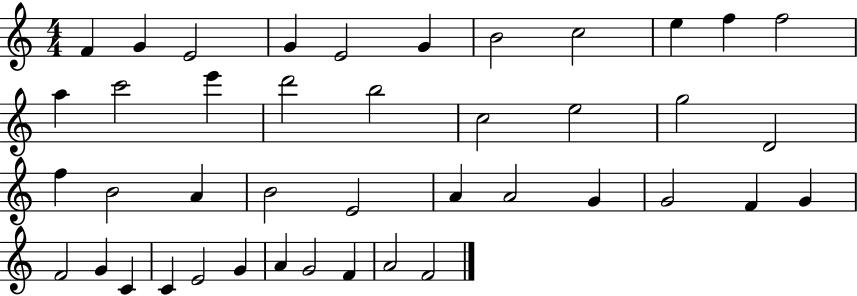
F4/q G4/q E4/h G4/q E4/h G4/q B4/h C5/h E5/q F5/q F5/h A5/q C6/h E6/q D6/h B5/h C5/h E5/h G5/h D4/h F5/q B4/h A4/q B4/h E4/h A4/q A4/h G4/q G4/h F4/q G4/q F4/h G4/q C4/q C4/q E4/h G4/q A4/q G4/h F4/q A4/h F4/h